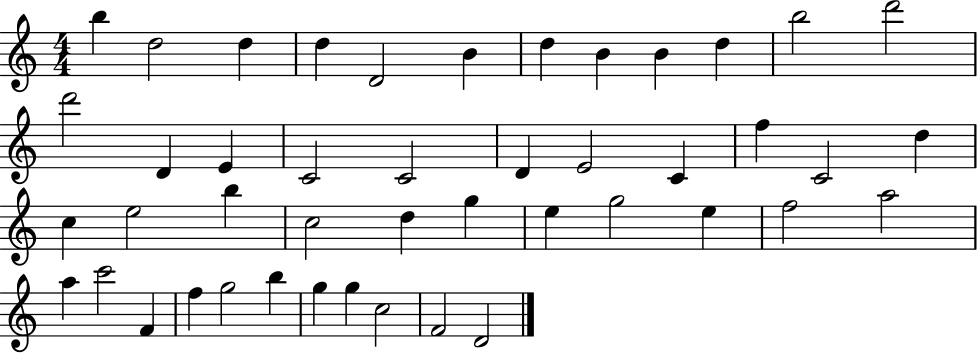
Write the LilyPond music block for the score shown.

{
  \clef treble
  \numericTimeSignature
  \time 4/4
  \key c \major
  b''4 d''2 d''4 | d''4 d'2 b'4 | d''4 b'4 b'4 d''4 | b''2 d'''2 | \break d'''2 d'4 e'4 | c'2 c'2 | d'4 e'2 c'4 | f''4 c'2 d''4 | \break c''4 e''2 b''4 | c''2 d''4 g''4 | e''4 g''2 e''4 | f''2 a''2 | \break a''4 c'''2 f'4 | f''4 g''2 b''4 | g''4 g''4 c''2 | f'2 d'2 | \break \bar "|."
}